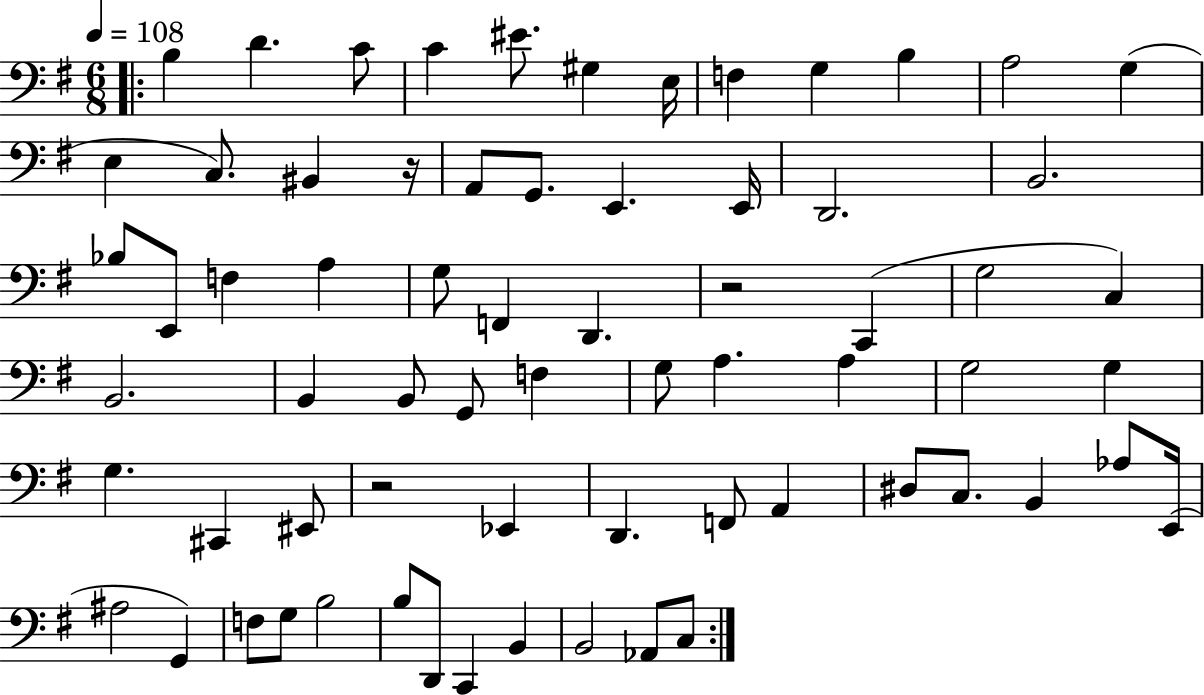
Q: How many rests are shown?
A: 3